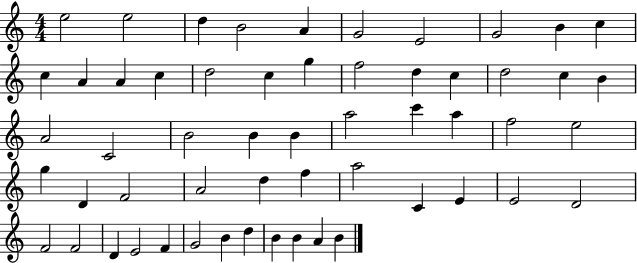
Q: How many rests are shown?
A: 0